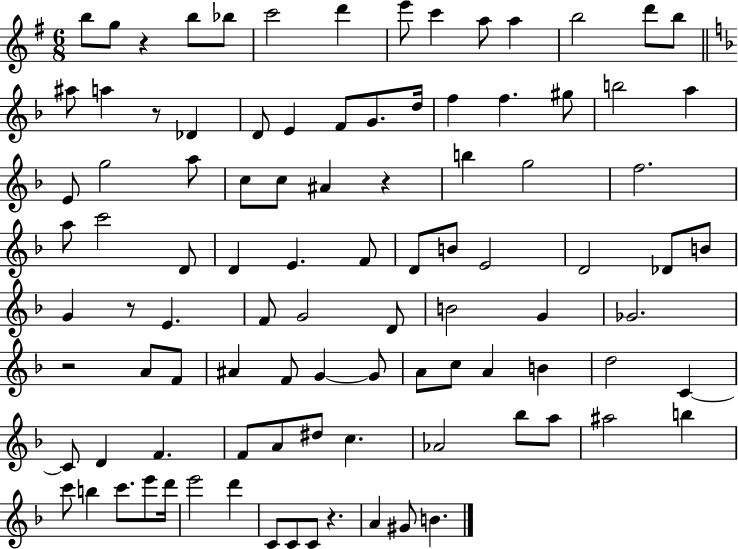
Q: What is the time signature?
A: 6/8